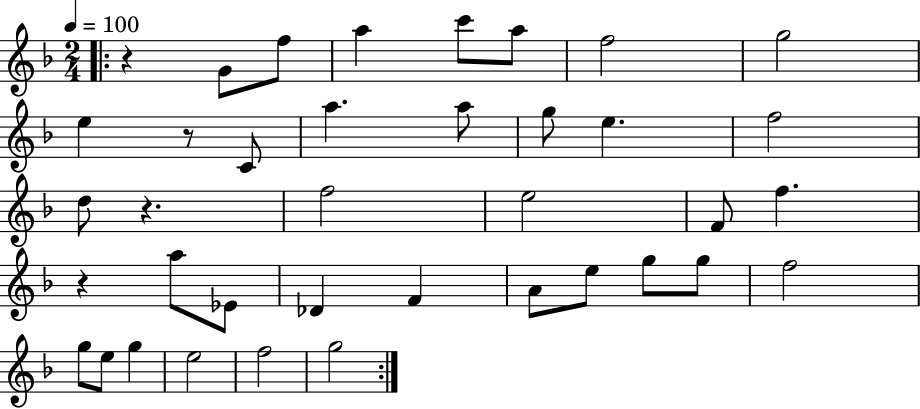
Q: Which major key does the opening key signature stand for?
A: F major